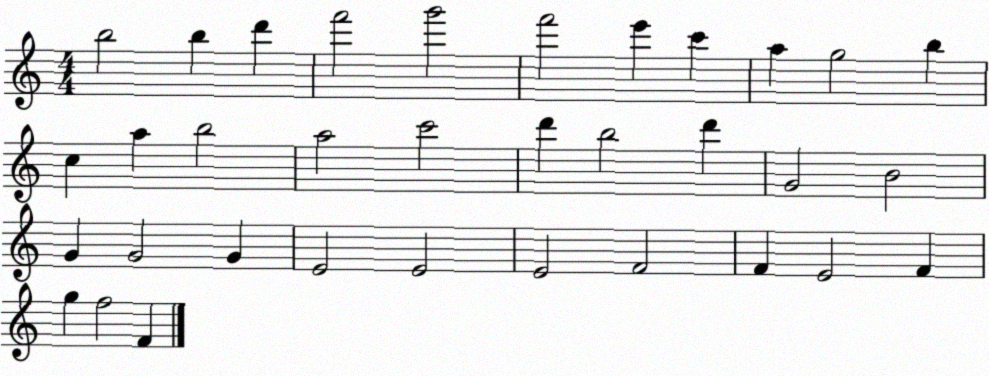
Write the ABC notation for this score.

X:1
T:
M:4/4
L:1/8
K:C
b4 b2 d'2 | f'4 g'4 | f'4 e'2 c'2 | a2 g4 b2 |
c2 a2 b4 | a4 c'4 | d'2 b4 d'2 | G4 B4 |
G2 G4 G2 | E4 E4 | E4 F4 | F2 E4 F2 |
g2 f4 F2 |]